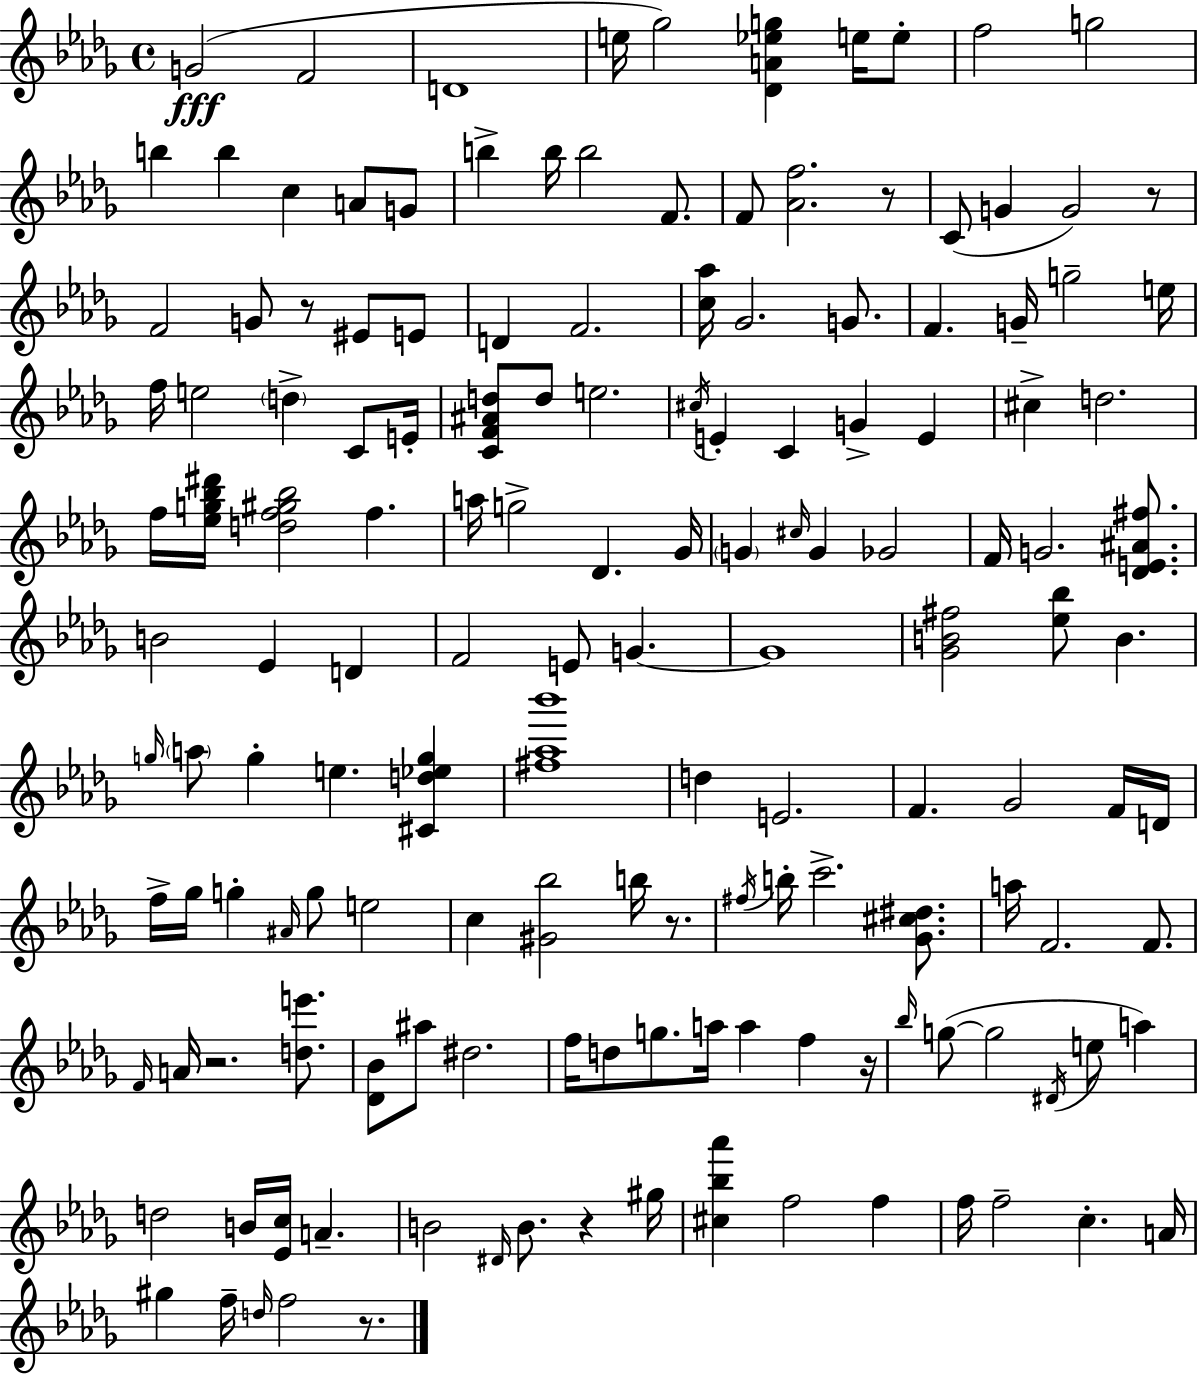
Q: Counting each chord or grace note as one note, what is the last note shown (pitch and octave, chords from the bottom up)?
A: F5